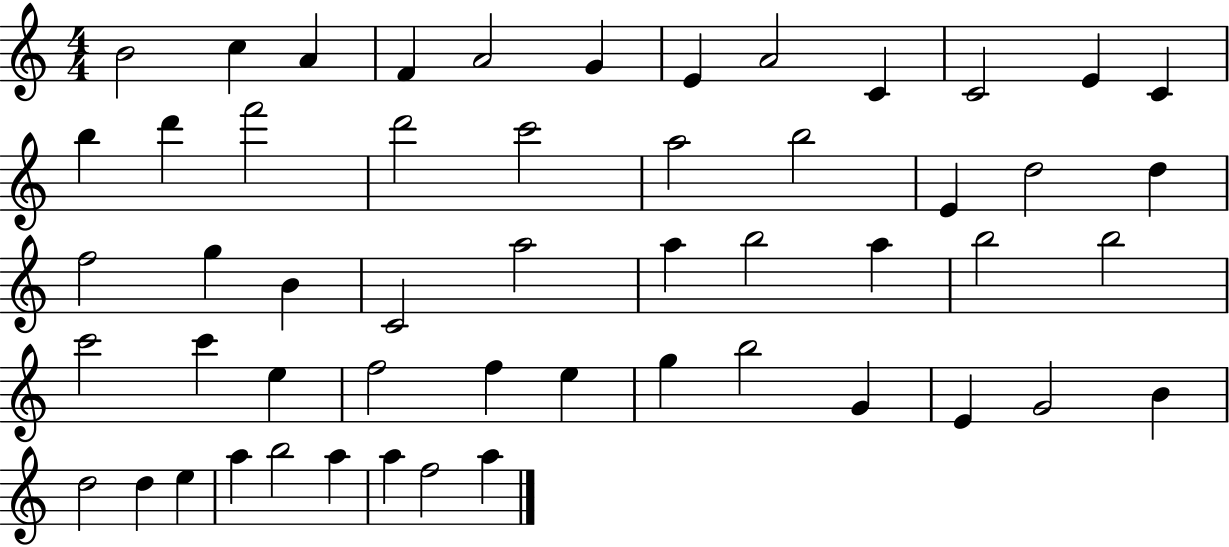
X:1
T:
M:4/4
L:1/8
K:C
B4 c2 A2 | F2 A4 G2 | E2 A4 C2 | C4 E2 C2 |
b2 d'2 f'4 | d'4 c'4 | a4 b4 | E2 d4 d2 |
f4 g2 B2 | C4 a4 | a2 b4 a2 | b4 b4 |
c'4 c'2 e2 | f4 f2 e2 | g2 b4 G2 | E2 G4 B2 |
d4 d2 e2 | a2 b4 a2 | a2 f4 a2 |]